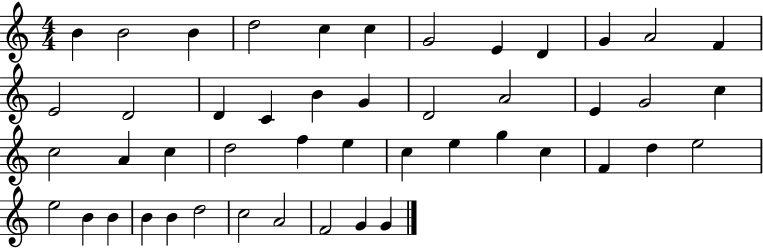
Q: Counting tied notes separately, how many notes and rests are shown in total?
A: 47